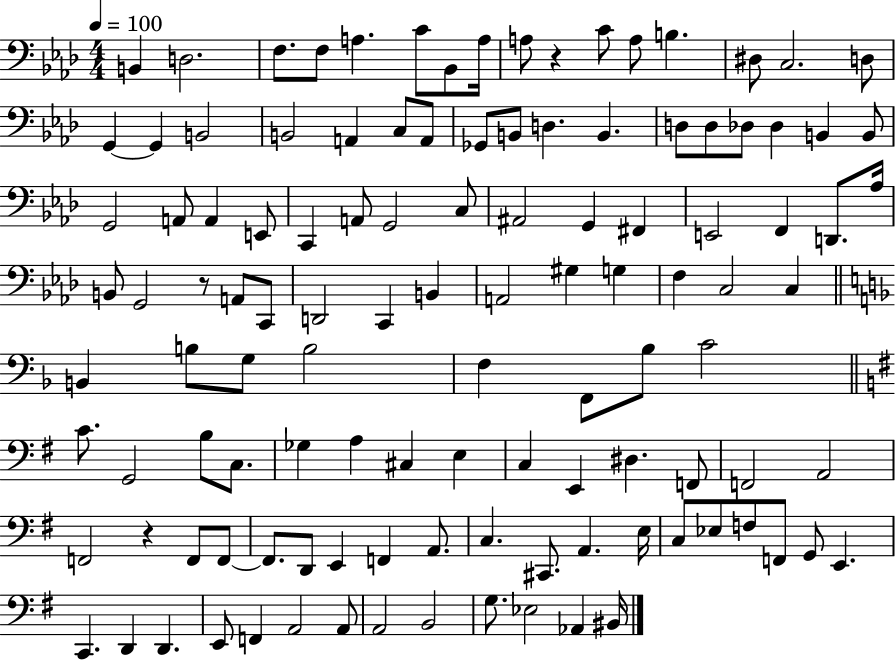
B2/q D3/h. F3/e. F3/e A3/q. C4/e Bb2/e A3/s A3/e R/q C4/e A3/e B3/q. D#3/e C3/h. D3/e G2/q G2/q B2/h B2/h A2/q C3/e A2/e Gb2/e B2/e D3/q. B2/q. D3/e D3/e Db3/e Db3/q B2/q B2/e G2/h A2/e A2/q E2/e C2/q A2/e G2/h C3/e A#2/h G2/q F#2/q E2/h F2/q D2/e. Ab3/s B2/e G2/h R/e A2/e C2/e D2/h C2/q B2/q A2/h G#3/q G3/q F3/q C3/h C3/q B2/q B3/e G3/e B3/h F3/q F2/e Bb3/e C4/h C4/e. G2/h B3/e C3/e. Gb3/q A3/q C#3/q E3/q C3/q E2/q D#3/q. F2/e F2/h A2/h F2/h R/q F2/e F2/e F2/e. D2/e E2/q F2/q A2/e. C3/q. C#2/e. A2/q. E3/s C3/e Eb3/e F3/e F2/e G2/e E2/q. C2/q. D2/q D2/q. E2/e F2/q A2/h A2/e A2/h B2/h G3/e. Eb3/h Ab2/q B#2/s